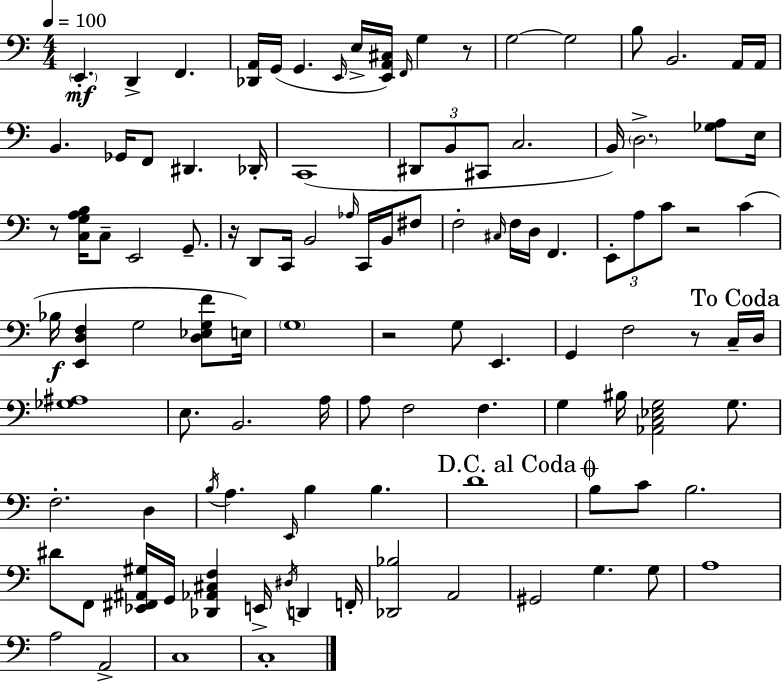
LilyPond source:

{
  \clef bass
  \numericTimeSignature
  \time 4/4
  \key c \major
  \tempo 4 = 100
  \parenthesize e,4.-.\mf d,4-> f,4. | <des, a,>16 g,16( g,4. \grace { e,16 } e16-> <e, a, cis>16) \grace { f,16 } g4 r8 | g2~ g2 | b8 b,2. a,16 a,16 | \break b,4. ges,16 f,8 dis,4. des,16-. | c,1( | \tuplet 3/2 { dis,8 b,8 cis,8 } c2. | b,16) \parenthesize d2.-> <ges a>8 e16 | \break r8 <c g a b>16 c8-- e,2 g,8.-- | r16 d,8 c,16 b,2 \grace { aes16 } c,16 b,16 fis8 | f2-. \grace { cis16 } f16 d16 f,4. | \tuplet 3/2 { e,8-. a8 c'8 } r2 c'4( | \break bes16\f <e, d f>4 g2 <d ees g f'>8 e16) | \parenthesize g1 | r2 g8 e,4. | g,4 f2 r8 c16-- d16 | \break \once \override Score.RehearsalMark.break-visibility = #begin-of-line-invisible \once \override Score.RehearsalMark.self-alignment-X = #RIGHT \mark "To Coda" <ges ais>1 | e8. b,2. a16 | a8 f2 f4. | g4 bis16 <aes, c ees g>2 g8. | \break f2.-. d4 | \acciaccatura { b16 } a4. \grace { e,16 } b4 b4. | d'1 | \once \override Score.RehearsalMark.break-visibility = #begin-of-line-invisible \once \override Score.RehearsalMark.self-alignment-X = #RIGHT \mark "D.C. al Coda" <>^\markup { \musicglyph "scripts.coda" } b8 c'8 b2. | \break dis'8 f,8 <ees, fis, ais, gis>16 g,16 <des, aes, cis f>4 e,16-> \acciaccatura { dis16 } d,4 f,16-. | <des, bes>2 a,2 | gis,2 g4. g8 | a1 | \break a2 a,2-> | c1 | c1-. | \bar "|."
}